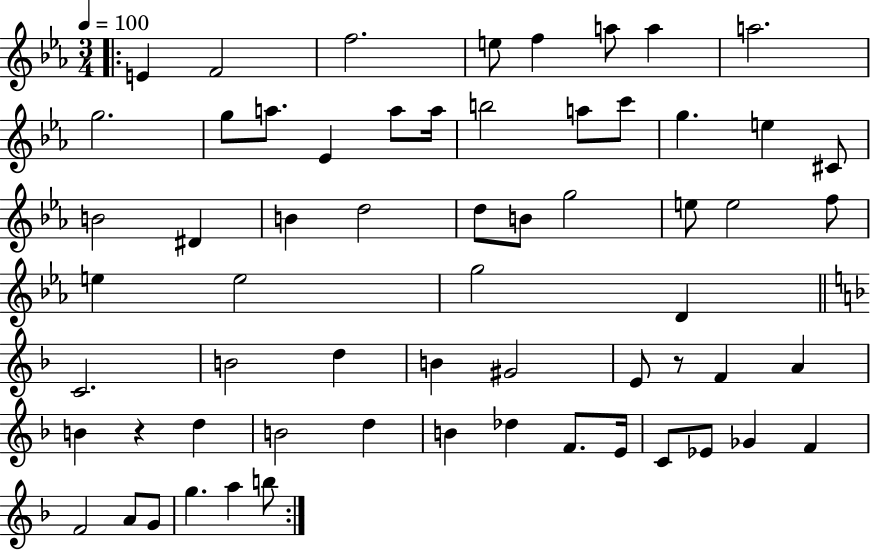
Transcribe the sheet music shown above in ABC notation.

X:1
T:
M:3/4
L:1/8
Q:1/4=100
K:Eb
|: =E2 F4 | f6 | =e f2 =a =a2 | =a6 |
g6 | g =a3/2 E2 =a =a/2 | =b4 =a c' | g3 =e2 ^C |
=B4 ^D2 | =B2 d4 | d =B g4 | =e =e4 f |
=e2 =e4 | g4 D2 ||
K:F
C6 | =B4 d2 | =B2 ^G4 | E z F2 A2 |
=B2 z2 d2 | =B4 d2 | =B2 _d2 F3/2 E/2 | C _E _G2 F2 |
F4 A G | g3 a2 =b :|